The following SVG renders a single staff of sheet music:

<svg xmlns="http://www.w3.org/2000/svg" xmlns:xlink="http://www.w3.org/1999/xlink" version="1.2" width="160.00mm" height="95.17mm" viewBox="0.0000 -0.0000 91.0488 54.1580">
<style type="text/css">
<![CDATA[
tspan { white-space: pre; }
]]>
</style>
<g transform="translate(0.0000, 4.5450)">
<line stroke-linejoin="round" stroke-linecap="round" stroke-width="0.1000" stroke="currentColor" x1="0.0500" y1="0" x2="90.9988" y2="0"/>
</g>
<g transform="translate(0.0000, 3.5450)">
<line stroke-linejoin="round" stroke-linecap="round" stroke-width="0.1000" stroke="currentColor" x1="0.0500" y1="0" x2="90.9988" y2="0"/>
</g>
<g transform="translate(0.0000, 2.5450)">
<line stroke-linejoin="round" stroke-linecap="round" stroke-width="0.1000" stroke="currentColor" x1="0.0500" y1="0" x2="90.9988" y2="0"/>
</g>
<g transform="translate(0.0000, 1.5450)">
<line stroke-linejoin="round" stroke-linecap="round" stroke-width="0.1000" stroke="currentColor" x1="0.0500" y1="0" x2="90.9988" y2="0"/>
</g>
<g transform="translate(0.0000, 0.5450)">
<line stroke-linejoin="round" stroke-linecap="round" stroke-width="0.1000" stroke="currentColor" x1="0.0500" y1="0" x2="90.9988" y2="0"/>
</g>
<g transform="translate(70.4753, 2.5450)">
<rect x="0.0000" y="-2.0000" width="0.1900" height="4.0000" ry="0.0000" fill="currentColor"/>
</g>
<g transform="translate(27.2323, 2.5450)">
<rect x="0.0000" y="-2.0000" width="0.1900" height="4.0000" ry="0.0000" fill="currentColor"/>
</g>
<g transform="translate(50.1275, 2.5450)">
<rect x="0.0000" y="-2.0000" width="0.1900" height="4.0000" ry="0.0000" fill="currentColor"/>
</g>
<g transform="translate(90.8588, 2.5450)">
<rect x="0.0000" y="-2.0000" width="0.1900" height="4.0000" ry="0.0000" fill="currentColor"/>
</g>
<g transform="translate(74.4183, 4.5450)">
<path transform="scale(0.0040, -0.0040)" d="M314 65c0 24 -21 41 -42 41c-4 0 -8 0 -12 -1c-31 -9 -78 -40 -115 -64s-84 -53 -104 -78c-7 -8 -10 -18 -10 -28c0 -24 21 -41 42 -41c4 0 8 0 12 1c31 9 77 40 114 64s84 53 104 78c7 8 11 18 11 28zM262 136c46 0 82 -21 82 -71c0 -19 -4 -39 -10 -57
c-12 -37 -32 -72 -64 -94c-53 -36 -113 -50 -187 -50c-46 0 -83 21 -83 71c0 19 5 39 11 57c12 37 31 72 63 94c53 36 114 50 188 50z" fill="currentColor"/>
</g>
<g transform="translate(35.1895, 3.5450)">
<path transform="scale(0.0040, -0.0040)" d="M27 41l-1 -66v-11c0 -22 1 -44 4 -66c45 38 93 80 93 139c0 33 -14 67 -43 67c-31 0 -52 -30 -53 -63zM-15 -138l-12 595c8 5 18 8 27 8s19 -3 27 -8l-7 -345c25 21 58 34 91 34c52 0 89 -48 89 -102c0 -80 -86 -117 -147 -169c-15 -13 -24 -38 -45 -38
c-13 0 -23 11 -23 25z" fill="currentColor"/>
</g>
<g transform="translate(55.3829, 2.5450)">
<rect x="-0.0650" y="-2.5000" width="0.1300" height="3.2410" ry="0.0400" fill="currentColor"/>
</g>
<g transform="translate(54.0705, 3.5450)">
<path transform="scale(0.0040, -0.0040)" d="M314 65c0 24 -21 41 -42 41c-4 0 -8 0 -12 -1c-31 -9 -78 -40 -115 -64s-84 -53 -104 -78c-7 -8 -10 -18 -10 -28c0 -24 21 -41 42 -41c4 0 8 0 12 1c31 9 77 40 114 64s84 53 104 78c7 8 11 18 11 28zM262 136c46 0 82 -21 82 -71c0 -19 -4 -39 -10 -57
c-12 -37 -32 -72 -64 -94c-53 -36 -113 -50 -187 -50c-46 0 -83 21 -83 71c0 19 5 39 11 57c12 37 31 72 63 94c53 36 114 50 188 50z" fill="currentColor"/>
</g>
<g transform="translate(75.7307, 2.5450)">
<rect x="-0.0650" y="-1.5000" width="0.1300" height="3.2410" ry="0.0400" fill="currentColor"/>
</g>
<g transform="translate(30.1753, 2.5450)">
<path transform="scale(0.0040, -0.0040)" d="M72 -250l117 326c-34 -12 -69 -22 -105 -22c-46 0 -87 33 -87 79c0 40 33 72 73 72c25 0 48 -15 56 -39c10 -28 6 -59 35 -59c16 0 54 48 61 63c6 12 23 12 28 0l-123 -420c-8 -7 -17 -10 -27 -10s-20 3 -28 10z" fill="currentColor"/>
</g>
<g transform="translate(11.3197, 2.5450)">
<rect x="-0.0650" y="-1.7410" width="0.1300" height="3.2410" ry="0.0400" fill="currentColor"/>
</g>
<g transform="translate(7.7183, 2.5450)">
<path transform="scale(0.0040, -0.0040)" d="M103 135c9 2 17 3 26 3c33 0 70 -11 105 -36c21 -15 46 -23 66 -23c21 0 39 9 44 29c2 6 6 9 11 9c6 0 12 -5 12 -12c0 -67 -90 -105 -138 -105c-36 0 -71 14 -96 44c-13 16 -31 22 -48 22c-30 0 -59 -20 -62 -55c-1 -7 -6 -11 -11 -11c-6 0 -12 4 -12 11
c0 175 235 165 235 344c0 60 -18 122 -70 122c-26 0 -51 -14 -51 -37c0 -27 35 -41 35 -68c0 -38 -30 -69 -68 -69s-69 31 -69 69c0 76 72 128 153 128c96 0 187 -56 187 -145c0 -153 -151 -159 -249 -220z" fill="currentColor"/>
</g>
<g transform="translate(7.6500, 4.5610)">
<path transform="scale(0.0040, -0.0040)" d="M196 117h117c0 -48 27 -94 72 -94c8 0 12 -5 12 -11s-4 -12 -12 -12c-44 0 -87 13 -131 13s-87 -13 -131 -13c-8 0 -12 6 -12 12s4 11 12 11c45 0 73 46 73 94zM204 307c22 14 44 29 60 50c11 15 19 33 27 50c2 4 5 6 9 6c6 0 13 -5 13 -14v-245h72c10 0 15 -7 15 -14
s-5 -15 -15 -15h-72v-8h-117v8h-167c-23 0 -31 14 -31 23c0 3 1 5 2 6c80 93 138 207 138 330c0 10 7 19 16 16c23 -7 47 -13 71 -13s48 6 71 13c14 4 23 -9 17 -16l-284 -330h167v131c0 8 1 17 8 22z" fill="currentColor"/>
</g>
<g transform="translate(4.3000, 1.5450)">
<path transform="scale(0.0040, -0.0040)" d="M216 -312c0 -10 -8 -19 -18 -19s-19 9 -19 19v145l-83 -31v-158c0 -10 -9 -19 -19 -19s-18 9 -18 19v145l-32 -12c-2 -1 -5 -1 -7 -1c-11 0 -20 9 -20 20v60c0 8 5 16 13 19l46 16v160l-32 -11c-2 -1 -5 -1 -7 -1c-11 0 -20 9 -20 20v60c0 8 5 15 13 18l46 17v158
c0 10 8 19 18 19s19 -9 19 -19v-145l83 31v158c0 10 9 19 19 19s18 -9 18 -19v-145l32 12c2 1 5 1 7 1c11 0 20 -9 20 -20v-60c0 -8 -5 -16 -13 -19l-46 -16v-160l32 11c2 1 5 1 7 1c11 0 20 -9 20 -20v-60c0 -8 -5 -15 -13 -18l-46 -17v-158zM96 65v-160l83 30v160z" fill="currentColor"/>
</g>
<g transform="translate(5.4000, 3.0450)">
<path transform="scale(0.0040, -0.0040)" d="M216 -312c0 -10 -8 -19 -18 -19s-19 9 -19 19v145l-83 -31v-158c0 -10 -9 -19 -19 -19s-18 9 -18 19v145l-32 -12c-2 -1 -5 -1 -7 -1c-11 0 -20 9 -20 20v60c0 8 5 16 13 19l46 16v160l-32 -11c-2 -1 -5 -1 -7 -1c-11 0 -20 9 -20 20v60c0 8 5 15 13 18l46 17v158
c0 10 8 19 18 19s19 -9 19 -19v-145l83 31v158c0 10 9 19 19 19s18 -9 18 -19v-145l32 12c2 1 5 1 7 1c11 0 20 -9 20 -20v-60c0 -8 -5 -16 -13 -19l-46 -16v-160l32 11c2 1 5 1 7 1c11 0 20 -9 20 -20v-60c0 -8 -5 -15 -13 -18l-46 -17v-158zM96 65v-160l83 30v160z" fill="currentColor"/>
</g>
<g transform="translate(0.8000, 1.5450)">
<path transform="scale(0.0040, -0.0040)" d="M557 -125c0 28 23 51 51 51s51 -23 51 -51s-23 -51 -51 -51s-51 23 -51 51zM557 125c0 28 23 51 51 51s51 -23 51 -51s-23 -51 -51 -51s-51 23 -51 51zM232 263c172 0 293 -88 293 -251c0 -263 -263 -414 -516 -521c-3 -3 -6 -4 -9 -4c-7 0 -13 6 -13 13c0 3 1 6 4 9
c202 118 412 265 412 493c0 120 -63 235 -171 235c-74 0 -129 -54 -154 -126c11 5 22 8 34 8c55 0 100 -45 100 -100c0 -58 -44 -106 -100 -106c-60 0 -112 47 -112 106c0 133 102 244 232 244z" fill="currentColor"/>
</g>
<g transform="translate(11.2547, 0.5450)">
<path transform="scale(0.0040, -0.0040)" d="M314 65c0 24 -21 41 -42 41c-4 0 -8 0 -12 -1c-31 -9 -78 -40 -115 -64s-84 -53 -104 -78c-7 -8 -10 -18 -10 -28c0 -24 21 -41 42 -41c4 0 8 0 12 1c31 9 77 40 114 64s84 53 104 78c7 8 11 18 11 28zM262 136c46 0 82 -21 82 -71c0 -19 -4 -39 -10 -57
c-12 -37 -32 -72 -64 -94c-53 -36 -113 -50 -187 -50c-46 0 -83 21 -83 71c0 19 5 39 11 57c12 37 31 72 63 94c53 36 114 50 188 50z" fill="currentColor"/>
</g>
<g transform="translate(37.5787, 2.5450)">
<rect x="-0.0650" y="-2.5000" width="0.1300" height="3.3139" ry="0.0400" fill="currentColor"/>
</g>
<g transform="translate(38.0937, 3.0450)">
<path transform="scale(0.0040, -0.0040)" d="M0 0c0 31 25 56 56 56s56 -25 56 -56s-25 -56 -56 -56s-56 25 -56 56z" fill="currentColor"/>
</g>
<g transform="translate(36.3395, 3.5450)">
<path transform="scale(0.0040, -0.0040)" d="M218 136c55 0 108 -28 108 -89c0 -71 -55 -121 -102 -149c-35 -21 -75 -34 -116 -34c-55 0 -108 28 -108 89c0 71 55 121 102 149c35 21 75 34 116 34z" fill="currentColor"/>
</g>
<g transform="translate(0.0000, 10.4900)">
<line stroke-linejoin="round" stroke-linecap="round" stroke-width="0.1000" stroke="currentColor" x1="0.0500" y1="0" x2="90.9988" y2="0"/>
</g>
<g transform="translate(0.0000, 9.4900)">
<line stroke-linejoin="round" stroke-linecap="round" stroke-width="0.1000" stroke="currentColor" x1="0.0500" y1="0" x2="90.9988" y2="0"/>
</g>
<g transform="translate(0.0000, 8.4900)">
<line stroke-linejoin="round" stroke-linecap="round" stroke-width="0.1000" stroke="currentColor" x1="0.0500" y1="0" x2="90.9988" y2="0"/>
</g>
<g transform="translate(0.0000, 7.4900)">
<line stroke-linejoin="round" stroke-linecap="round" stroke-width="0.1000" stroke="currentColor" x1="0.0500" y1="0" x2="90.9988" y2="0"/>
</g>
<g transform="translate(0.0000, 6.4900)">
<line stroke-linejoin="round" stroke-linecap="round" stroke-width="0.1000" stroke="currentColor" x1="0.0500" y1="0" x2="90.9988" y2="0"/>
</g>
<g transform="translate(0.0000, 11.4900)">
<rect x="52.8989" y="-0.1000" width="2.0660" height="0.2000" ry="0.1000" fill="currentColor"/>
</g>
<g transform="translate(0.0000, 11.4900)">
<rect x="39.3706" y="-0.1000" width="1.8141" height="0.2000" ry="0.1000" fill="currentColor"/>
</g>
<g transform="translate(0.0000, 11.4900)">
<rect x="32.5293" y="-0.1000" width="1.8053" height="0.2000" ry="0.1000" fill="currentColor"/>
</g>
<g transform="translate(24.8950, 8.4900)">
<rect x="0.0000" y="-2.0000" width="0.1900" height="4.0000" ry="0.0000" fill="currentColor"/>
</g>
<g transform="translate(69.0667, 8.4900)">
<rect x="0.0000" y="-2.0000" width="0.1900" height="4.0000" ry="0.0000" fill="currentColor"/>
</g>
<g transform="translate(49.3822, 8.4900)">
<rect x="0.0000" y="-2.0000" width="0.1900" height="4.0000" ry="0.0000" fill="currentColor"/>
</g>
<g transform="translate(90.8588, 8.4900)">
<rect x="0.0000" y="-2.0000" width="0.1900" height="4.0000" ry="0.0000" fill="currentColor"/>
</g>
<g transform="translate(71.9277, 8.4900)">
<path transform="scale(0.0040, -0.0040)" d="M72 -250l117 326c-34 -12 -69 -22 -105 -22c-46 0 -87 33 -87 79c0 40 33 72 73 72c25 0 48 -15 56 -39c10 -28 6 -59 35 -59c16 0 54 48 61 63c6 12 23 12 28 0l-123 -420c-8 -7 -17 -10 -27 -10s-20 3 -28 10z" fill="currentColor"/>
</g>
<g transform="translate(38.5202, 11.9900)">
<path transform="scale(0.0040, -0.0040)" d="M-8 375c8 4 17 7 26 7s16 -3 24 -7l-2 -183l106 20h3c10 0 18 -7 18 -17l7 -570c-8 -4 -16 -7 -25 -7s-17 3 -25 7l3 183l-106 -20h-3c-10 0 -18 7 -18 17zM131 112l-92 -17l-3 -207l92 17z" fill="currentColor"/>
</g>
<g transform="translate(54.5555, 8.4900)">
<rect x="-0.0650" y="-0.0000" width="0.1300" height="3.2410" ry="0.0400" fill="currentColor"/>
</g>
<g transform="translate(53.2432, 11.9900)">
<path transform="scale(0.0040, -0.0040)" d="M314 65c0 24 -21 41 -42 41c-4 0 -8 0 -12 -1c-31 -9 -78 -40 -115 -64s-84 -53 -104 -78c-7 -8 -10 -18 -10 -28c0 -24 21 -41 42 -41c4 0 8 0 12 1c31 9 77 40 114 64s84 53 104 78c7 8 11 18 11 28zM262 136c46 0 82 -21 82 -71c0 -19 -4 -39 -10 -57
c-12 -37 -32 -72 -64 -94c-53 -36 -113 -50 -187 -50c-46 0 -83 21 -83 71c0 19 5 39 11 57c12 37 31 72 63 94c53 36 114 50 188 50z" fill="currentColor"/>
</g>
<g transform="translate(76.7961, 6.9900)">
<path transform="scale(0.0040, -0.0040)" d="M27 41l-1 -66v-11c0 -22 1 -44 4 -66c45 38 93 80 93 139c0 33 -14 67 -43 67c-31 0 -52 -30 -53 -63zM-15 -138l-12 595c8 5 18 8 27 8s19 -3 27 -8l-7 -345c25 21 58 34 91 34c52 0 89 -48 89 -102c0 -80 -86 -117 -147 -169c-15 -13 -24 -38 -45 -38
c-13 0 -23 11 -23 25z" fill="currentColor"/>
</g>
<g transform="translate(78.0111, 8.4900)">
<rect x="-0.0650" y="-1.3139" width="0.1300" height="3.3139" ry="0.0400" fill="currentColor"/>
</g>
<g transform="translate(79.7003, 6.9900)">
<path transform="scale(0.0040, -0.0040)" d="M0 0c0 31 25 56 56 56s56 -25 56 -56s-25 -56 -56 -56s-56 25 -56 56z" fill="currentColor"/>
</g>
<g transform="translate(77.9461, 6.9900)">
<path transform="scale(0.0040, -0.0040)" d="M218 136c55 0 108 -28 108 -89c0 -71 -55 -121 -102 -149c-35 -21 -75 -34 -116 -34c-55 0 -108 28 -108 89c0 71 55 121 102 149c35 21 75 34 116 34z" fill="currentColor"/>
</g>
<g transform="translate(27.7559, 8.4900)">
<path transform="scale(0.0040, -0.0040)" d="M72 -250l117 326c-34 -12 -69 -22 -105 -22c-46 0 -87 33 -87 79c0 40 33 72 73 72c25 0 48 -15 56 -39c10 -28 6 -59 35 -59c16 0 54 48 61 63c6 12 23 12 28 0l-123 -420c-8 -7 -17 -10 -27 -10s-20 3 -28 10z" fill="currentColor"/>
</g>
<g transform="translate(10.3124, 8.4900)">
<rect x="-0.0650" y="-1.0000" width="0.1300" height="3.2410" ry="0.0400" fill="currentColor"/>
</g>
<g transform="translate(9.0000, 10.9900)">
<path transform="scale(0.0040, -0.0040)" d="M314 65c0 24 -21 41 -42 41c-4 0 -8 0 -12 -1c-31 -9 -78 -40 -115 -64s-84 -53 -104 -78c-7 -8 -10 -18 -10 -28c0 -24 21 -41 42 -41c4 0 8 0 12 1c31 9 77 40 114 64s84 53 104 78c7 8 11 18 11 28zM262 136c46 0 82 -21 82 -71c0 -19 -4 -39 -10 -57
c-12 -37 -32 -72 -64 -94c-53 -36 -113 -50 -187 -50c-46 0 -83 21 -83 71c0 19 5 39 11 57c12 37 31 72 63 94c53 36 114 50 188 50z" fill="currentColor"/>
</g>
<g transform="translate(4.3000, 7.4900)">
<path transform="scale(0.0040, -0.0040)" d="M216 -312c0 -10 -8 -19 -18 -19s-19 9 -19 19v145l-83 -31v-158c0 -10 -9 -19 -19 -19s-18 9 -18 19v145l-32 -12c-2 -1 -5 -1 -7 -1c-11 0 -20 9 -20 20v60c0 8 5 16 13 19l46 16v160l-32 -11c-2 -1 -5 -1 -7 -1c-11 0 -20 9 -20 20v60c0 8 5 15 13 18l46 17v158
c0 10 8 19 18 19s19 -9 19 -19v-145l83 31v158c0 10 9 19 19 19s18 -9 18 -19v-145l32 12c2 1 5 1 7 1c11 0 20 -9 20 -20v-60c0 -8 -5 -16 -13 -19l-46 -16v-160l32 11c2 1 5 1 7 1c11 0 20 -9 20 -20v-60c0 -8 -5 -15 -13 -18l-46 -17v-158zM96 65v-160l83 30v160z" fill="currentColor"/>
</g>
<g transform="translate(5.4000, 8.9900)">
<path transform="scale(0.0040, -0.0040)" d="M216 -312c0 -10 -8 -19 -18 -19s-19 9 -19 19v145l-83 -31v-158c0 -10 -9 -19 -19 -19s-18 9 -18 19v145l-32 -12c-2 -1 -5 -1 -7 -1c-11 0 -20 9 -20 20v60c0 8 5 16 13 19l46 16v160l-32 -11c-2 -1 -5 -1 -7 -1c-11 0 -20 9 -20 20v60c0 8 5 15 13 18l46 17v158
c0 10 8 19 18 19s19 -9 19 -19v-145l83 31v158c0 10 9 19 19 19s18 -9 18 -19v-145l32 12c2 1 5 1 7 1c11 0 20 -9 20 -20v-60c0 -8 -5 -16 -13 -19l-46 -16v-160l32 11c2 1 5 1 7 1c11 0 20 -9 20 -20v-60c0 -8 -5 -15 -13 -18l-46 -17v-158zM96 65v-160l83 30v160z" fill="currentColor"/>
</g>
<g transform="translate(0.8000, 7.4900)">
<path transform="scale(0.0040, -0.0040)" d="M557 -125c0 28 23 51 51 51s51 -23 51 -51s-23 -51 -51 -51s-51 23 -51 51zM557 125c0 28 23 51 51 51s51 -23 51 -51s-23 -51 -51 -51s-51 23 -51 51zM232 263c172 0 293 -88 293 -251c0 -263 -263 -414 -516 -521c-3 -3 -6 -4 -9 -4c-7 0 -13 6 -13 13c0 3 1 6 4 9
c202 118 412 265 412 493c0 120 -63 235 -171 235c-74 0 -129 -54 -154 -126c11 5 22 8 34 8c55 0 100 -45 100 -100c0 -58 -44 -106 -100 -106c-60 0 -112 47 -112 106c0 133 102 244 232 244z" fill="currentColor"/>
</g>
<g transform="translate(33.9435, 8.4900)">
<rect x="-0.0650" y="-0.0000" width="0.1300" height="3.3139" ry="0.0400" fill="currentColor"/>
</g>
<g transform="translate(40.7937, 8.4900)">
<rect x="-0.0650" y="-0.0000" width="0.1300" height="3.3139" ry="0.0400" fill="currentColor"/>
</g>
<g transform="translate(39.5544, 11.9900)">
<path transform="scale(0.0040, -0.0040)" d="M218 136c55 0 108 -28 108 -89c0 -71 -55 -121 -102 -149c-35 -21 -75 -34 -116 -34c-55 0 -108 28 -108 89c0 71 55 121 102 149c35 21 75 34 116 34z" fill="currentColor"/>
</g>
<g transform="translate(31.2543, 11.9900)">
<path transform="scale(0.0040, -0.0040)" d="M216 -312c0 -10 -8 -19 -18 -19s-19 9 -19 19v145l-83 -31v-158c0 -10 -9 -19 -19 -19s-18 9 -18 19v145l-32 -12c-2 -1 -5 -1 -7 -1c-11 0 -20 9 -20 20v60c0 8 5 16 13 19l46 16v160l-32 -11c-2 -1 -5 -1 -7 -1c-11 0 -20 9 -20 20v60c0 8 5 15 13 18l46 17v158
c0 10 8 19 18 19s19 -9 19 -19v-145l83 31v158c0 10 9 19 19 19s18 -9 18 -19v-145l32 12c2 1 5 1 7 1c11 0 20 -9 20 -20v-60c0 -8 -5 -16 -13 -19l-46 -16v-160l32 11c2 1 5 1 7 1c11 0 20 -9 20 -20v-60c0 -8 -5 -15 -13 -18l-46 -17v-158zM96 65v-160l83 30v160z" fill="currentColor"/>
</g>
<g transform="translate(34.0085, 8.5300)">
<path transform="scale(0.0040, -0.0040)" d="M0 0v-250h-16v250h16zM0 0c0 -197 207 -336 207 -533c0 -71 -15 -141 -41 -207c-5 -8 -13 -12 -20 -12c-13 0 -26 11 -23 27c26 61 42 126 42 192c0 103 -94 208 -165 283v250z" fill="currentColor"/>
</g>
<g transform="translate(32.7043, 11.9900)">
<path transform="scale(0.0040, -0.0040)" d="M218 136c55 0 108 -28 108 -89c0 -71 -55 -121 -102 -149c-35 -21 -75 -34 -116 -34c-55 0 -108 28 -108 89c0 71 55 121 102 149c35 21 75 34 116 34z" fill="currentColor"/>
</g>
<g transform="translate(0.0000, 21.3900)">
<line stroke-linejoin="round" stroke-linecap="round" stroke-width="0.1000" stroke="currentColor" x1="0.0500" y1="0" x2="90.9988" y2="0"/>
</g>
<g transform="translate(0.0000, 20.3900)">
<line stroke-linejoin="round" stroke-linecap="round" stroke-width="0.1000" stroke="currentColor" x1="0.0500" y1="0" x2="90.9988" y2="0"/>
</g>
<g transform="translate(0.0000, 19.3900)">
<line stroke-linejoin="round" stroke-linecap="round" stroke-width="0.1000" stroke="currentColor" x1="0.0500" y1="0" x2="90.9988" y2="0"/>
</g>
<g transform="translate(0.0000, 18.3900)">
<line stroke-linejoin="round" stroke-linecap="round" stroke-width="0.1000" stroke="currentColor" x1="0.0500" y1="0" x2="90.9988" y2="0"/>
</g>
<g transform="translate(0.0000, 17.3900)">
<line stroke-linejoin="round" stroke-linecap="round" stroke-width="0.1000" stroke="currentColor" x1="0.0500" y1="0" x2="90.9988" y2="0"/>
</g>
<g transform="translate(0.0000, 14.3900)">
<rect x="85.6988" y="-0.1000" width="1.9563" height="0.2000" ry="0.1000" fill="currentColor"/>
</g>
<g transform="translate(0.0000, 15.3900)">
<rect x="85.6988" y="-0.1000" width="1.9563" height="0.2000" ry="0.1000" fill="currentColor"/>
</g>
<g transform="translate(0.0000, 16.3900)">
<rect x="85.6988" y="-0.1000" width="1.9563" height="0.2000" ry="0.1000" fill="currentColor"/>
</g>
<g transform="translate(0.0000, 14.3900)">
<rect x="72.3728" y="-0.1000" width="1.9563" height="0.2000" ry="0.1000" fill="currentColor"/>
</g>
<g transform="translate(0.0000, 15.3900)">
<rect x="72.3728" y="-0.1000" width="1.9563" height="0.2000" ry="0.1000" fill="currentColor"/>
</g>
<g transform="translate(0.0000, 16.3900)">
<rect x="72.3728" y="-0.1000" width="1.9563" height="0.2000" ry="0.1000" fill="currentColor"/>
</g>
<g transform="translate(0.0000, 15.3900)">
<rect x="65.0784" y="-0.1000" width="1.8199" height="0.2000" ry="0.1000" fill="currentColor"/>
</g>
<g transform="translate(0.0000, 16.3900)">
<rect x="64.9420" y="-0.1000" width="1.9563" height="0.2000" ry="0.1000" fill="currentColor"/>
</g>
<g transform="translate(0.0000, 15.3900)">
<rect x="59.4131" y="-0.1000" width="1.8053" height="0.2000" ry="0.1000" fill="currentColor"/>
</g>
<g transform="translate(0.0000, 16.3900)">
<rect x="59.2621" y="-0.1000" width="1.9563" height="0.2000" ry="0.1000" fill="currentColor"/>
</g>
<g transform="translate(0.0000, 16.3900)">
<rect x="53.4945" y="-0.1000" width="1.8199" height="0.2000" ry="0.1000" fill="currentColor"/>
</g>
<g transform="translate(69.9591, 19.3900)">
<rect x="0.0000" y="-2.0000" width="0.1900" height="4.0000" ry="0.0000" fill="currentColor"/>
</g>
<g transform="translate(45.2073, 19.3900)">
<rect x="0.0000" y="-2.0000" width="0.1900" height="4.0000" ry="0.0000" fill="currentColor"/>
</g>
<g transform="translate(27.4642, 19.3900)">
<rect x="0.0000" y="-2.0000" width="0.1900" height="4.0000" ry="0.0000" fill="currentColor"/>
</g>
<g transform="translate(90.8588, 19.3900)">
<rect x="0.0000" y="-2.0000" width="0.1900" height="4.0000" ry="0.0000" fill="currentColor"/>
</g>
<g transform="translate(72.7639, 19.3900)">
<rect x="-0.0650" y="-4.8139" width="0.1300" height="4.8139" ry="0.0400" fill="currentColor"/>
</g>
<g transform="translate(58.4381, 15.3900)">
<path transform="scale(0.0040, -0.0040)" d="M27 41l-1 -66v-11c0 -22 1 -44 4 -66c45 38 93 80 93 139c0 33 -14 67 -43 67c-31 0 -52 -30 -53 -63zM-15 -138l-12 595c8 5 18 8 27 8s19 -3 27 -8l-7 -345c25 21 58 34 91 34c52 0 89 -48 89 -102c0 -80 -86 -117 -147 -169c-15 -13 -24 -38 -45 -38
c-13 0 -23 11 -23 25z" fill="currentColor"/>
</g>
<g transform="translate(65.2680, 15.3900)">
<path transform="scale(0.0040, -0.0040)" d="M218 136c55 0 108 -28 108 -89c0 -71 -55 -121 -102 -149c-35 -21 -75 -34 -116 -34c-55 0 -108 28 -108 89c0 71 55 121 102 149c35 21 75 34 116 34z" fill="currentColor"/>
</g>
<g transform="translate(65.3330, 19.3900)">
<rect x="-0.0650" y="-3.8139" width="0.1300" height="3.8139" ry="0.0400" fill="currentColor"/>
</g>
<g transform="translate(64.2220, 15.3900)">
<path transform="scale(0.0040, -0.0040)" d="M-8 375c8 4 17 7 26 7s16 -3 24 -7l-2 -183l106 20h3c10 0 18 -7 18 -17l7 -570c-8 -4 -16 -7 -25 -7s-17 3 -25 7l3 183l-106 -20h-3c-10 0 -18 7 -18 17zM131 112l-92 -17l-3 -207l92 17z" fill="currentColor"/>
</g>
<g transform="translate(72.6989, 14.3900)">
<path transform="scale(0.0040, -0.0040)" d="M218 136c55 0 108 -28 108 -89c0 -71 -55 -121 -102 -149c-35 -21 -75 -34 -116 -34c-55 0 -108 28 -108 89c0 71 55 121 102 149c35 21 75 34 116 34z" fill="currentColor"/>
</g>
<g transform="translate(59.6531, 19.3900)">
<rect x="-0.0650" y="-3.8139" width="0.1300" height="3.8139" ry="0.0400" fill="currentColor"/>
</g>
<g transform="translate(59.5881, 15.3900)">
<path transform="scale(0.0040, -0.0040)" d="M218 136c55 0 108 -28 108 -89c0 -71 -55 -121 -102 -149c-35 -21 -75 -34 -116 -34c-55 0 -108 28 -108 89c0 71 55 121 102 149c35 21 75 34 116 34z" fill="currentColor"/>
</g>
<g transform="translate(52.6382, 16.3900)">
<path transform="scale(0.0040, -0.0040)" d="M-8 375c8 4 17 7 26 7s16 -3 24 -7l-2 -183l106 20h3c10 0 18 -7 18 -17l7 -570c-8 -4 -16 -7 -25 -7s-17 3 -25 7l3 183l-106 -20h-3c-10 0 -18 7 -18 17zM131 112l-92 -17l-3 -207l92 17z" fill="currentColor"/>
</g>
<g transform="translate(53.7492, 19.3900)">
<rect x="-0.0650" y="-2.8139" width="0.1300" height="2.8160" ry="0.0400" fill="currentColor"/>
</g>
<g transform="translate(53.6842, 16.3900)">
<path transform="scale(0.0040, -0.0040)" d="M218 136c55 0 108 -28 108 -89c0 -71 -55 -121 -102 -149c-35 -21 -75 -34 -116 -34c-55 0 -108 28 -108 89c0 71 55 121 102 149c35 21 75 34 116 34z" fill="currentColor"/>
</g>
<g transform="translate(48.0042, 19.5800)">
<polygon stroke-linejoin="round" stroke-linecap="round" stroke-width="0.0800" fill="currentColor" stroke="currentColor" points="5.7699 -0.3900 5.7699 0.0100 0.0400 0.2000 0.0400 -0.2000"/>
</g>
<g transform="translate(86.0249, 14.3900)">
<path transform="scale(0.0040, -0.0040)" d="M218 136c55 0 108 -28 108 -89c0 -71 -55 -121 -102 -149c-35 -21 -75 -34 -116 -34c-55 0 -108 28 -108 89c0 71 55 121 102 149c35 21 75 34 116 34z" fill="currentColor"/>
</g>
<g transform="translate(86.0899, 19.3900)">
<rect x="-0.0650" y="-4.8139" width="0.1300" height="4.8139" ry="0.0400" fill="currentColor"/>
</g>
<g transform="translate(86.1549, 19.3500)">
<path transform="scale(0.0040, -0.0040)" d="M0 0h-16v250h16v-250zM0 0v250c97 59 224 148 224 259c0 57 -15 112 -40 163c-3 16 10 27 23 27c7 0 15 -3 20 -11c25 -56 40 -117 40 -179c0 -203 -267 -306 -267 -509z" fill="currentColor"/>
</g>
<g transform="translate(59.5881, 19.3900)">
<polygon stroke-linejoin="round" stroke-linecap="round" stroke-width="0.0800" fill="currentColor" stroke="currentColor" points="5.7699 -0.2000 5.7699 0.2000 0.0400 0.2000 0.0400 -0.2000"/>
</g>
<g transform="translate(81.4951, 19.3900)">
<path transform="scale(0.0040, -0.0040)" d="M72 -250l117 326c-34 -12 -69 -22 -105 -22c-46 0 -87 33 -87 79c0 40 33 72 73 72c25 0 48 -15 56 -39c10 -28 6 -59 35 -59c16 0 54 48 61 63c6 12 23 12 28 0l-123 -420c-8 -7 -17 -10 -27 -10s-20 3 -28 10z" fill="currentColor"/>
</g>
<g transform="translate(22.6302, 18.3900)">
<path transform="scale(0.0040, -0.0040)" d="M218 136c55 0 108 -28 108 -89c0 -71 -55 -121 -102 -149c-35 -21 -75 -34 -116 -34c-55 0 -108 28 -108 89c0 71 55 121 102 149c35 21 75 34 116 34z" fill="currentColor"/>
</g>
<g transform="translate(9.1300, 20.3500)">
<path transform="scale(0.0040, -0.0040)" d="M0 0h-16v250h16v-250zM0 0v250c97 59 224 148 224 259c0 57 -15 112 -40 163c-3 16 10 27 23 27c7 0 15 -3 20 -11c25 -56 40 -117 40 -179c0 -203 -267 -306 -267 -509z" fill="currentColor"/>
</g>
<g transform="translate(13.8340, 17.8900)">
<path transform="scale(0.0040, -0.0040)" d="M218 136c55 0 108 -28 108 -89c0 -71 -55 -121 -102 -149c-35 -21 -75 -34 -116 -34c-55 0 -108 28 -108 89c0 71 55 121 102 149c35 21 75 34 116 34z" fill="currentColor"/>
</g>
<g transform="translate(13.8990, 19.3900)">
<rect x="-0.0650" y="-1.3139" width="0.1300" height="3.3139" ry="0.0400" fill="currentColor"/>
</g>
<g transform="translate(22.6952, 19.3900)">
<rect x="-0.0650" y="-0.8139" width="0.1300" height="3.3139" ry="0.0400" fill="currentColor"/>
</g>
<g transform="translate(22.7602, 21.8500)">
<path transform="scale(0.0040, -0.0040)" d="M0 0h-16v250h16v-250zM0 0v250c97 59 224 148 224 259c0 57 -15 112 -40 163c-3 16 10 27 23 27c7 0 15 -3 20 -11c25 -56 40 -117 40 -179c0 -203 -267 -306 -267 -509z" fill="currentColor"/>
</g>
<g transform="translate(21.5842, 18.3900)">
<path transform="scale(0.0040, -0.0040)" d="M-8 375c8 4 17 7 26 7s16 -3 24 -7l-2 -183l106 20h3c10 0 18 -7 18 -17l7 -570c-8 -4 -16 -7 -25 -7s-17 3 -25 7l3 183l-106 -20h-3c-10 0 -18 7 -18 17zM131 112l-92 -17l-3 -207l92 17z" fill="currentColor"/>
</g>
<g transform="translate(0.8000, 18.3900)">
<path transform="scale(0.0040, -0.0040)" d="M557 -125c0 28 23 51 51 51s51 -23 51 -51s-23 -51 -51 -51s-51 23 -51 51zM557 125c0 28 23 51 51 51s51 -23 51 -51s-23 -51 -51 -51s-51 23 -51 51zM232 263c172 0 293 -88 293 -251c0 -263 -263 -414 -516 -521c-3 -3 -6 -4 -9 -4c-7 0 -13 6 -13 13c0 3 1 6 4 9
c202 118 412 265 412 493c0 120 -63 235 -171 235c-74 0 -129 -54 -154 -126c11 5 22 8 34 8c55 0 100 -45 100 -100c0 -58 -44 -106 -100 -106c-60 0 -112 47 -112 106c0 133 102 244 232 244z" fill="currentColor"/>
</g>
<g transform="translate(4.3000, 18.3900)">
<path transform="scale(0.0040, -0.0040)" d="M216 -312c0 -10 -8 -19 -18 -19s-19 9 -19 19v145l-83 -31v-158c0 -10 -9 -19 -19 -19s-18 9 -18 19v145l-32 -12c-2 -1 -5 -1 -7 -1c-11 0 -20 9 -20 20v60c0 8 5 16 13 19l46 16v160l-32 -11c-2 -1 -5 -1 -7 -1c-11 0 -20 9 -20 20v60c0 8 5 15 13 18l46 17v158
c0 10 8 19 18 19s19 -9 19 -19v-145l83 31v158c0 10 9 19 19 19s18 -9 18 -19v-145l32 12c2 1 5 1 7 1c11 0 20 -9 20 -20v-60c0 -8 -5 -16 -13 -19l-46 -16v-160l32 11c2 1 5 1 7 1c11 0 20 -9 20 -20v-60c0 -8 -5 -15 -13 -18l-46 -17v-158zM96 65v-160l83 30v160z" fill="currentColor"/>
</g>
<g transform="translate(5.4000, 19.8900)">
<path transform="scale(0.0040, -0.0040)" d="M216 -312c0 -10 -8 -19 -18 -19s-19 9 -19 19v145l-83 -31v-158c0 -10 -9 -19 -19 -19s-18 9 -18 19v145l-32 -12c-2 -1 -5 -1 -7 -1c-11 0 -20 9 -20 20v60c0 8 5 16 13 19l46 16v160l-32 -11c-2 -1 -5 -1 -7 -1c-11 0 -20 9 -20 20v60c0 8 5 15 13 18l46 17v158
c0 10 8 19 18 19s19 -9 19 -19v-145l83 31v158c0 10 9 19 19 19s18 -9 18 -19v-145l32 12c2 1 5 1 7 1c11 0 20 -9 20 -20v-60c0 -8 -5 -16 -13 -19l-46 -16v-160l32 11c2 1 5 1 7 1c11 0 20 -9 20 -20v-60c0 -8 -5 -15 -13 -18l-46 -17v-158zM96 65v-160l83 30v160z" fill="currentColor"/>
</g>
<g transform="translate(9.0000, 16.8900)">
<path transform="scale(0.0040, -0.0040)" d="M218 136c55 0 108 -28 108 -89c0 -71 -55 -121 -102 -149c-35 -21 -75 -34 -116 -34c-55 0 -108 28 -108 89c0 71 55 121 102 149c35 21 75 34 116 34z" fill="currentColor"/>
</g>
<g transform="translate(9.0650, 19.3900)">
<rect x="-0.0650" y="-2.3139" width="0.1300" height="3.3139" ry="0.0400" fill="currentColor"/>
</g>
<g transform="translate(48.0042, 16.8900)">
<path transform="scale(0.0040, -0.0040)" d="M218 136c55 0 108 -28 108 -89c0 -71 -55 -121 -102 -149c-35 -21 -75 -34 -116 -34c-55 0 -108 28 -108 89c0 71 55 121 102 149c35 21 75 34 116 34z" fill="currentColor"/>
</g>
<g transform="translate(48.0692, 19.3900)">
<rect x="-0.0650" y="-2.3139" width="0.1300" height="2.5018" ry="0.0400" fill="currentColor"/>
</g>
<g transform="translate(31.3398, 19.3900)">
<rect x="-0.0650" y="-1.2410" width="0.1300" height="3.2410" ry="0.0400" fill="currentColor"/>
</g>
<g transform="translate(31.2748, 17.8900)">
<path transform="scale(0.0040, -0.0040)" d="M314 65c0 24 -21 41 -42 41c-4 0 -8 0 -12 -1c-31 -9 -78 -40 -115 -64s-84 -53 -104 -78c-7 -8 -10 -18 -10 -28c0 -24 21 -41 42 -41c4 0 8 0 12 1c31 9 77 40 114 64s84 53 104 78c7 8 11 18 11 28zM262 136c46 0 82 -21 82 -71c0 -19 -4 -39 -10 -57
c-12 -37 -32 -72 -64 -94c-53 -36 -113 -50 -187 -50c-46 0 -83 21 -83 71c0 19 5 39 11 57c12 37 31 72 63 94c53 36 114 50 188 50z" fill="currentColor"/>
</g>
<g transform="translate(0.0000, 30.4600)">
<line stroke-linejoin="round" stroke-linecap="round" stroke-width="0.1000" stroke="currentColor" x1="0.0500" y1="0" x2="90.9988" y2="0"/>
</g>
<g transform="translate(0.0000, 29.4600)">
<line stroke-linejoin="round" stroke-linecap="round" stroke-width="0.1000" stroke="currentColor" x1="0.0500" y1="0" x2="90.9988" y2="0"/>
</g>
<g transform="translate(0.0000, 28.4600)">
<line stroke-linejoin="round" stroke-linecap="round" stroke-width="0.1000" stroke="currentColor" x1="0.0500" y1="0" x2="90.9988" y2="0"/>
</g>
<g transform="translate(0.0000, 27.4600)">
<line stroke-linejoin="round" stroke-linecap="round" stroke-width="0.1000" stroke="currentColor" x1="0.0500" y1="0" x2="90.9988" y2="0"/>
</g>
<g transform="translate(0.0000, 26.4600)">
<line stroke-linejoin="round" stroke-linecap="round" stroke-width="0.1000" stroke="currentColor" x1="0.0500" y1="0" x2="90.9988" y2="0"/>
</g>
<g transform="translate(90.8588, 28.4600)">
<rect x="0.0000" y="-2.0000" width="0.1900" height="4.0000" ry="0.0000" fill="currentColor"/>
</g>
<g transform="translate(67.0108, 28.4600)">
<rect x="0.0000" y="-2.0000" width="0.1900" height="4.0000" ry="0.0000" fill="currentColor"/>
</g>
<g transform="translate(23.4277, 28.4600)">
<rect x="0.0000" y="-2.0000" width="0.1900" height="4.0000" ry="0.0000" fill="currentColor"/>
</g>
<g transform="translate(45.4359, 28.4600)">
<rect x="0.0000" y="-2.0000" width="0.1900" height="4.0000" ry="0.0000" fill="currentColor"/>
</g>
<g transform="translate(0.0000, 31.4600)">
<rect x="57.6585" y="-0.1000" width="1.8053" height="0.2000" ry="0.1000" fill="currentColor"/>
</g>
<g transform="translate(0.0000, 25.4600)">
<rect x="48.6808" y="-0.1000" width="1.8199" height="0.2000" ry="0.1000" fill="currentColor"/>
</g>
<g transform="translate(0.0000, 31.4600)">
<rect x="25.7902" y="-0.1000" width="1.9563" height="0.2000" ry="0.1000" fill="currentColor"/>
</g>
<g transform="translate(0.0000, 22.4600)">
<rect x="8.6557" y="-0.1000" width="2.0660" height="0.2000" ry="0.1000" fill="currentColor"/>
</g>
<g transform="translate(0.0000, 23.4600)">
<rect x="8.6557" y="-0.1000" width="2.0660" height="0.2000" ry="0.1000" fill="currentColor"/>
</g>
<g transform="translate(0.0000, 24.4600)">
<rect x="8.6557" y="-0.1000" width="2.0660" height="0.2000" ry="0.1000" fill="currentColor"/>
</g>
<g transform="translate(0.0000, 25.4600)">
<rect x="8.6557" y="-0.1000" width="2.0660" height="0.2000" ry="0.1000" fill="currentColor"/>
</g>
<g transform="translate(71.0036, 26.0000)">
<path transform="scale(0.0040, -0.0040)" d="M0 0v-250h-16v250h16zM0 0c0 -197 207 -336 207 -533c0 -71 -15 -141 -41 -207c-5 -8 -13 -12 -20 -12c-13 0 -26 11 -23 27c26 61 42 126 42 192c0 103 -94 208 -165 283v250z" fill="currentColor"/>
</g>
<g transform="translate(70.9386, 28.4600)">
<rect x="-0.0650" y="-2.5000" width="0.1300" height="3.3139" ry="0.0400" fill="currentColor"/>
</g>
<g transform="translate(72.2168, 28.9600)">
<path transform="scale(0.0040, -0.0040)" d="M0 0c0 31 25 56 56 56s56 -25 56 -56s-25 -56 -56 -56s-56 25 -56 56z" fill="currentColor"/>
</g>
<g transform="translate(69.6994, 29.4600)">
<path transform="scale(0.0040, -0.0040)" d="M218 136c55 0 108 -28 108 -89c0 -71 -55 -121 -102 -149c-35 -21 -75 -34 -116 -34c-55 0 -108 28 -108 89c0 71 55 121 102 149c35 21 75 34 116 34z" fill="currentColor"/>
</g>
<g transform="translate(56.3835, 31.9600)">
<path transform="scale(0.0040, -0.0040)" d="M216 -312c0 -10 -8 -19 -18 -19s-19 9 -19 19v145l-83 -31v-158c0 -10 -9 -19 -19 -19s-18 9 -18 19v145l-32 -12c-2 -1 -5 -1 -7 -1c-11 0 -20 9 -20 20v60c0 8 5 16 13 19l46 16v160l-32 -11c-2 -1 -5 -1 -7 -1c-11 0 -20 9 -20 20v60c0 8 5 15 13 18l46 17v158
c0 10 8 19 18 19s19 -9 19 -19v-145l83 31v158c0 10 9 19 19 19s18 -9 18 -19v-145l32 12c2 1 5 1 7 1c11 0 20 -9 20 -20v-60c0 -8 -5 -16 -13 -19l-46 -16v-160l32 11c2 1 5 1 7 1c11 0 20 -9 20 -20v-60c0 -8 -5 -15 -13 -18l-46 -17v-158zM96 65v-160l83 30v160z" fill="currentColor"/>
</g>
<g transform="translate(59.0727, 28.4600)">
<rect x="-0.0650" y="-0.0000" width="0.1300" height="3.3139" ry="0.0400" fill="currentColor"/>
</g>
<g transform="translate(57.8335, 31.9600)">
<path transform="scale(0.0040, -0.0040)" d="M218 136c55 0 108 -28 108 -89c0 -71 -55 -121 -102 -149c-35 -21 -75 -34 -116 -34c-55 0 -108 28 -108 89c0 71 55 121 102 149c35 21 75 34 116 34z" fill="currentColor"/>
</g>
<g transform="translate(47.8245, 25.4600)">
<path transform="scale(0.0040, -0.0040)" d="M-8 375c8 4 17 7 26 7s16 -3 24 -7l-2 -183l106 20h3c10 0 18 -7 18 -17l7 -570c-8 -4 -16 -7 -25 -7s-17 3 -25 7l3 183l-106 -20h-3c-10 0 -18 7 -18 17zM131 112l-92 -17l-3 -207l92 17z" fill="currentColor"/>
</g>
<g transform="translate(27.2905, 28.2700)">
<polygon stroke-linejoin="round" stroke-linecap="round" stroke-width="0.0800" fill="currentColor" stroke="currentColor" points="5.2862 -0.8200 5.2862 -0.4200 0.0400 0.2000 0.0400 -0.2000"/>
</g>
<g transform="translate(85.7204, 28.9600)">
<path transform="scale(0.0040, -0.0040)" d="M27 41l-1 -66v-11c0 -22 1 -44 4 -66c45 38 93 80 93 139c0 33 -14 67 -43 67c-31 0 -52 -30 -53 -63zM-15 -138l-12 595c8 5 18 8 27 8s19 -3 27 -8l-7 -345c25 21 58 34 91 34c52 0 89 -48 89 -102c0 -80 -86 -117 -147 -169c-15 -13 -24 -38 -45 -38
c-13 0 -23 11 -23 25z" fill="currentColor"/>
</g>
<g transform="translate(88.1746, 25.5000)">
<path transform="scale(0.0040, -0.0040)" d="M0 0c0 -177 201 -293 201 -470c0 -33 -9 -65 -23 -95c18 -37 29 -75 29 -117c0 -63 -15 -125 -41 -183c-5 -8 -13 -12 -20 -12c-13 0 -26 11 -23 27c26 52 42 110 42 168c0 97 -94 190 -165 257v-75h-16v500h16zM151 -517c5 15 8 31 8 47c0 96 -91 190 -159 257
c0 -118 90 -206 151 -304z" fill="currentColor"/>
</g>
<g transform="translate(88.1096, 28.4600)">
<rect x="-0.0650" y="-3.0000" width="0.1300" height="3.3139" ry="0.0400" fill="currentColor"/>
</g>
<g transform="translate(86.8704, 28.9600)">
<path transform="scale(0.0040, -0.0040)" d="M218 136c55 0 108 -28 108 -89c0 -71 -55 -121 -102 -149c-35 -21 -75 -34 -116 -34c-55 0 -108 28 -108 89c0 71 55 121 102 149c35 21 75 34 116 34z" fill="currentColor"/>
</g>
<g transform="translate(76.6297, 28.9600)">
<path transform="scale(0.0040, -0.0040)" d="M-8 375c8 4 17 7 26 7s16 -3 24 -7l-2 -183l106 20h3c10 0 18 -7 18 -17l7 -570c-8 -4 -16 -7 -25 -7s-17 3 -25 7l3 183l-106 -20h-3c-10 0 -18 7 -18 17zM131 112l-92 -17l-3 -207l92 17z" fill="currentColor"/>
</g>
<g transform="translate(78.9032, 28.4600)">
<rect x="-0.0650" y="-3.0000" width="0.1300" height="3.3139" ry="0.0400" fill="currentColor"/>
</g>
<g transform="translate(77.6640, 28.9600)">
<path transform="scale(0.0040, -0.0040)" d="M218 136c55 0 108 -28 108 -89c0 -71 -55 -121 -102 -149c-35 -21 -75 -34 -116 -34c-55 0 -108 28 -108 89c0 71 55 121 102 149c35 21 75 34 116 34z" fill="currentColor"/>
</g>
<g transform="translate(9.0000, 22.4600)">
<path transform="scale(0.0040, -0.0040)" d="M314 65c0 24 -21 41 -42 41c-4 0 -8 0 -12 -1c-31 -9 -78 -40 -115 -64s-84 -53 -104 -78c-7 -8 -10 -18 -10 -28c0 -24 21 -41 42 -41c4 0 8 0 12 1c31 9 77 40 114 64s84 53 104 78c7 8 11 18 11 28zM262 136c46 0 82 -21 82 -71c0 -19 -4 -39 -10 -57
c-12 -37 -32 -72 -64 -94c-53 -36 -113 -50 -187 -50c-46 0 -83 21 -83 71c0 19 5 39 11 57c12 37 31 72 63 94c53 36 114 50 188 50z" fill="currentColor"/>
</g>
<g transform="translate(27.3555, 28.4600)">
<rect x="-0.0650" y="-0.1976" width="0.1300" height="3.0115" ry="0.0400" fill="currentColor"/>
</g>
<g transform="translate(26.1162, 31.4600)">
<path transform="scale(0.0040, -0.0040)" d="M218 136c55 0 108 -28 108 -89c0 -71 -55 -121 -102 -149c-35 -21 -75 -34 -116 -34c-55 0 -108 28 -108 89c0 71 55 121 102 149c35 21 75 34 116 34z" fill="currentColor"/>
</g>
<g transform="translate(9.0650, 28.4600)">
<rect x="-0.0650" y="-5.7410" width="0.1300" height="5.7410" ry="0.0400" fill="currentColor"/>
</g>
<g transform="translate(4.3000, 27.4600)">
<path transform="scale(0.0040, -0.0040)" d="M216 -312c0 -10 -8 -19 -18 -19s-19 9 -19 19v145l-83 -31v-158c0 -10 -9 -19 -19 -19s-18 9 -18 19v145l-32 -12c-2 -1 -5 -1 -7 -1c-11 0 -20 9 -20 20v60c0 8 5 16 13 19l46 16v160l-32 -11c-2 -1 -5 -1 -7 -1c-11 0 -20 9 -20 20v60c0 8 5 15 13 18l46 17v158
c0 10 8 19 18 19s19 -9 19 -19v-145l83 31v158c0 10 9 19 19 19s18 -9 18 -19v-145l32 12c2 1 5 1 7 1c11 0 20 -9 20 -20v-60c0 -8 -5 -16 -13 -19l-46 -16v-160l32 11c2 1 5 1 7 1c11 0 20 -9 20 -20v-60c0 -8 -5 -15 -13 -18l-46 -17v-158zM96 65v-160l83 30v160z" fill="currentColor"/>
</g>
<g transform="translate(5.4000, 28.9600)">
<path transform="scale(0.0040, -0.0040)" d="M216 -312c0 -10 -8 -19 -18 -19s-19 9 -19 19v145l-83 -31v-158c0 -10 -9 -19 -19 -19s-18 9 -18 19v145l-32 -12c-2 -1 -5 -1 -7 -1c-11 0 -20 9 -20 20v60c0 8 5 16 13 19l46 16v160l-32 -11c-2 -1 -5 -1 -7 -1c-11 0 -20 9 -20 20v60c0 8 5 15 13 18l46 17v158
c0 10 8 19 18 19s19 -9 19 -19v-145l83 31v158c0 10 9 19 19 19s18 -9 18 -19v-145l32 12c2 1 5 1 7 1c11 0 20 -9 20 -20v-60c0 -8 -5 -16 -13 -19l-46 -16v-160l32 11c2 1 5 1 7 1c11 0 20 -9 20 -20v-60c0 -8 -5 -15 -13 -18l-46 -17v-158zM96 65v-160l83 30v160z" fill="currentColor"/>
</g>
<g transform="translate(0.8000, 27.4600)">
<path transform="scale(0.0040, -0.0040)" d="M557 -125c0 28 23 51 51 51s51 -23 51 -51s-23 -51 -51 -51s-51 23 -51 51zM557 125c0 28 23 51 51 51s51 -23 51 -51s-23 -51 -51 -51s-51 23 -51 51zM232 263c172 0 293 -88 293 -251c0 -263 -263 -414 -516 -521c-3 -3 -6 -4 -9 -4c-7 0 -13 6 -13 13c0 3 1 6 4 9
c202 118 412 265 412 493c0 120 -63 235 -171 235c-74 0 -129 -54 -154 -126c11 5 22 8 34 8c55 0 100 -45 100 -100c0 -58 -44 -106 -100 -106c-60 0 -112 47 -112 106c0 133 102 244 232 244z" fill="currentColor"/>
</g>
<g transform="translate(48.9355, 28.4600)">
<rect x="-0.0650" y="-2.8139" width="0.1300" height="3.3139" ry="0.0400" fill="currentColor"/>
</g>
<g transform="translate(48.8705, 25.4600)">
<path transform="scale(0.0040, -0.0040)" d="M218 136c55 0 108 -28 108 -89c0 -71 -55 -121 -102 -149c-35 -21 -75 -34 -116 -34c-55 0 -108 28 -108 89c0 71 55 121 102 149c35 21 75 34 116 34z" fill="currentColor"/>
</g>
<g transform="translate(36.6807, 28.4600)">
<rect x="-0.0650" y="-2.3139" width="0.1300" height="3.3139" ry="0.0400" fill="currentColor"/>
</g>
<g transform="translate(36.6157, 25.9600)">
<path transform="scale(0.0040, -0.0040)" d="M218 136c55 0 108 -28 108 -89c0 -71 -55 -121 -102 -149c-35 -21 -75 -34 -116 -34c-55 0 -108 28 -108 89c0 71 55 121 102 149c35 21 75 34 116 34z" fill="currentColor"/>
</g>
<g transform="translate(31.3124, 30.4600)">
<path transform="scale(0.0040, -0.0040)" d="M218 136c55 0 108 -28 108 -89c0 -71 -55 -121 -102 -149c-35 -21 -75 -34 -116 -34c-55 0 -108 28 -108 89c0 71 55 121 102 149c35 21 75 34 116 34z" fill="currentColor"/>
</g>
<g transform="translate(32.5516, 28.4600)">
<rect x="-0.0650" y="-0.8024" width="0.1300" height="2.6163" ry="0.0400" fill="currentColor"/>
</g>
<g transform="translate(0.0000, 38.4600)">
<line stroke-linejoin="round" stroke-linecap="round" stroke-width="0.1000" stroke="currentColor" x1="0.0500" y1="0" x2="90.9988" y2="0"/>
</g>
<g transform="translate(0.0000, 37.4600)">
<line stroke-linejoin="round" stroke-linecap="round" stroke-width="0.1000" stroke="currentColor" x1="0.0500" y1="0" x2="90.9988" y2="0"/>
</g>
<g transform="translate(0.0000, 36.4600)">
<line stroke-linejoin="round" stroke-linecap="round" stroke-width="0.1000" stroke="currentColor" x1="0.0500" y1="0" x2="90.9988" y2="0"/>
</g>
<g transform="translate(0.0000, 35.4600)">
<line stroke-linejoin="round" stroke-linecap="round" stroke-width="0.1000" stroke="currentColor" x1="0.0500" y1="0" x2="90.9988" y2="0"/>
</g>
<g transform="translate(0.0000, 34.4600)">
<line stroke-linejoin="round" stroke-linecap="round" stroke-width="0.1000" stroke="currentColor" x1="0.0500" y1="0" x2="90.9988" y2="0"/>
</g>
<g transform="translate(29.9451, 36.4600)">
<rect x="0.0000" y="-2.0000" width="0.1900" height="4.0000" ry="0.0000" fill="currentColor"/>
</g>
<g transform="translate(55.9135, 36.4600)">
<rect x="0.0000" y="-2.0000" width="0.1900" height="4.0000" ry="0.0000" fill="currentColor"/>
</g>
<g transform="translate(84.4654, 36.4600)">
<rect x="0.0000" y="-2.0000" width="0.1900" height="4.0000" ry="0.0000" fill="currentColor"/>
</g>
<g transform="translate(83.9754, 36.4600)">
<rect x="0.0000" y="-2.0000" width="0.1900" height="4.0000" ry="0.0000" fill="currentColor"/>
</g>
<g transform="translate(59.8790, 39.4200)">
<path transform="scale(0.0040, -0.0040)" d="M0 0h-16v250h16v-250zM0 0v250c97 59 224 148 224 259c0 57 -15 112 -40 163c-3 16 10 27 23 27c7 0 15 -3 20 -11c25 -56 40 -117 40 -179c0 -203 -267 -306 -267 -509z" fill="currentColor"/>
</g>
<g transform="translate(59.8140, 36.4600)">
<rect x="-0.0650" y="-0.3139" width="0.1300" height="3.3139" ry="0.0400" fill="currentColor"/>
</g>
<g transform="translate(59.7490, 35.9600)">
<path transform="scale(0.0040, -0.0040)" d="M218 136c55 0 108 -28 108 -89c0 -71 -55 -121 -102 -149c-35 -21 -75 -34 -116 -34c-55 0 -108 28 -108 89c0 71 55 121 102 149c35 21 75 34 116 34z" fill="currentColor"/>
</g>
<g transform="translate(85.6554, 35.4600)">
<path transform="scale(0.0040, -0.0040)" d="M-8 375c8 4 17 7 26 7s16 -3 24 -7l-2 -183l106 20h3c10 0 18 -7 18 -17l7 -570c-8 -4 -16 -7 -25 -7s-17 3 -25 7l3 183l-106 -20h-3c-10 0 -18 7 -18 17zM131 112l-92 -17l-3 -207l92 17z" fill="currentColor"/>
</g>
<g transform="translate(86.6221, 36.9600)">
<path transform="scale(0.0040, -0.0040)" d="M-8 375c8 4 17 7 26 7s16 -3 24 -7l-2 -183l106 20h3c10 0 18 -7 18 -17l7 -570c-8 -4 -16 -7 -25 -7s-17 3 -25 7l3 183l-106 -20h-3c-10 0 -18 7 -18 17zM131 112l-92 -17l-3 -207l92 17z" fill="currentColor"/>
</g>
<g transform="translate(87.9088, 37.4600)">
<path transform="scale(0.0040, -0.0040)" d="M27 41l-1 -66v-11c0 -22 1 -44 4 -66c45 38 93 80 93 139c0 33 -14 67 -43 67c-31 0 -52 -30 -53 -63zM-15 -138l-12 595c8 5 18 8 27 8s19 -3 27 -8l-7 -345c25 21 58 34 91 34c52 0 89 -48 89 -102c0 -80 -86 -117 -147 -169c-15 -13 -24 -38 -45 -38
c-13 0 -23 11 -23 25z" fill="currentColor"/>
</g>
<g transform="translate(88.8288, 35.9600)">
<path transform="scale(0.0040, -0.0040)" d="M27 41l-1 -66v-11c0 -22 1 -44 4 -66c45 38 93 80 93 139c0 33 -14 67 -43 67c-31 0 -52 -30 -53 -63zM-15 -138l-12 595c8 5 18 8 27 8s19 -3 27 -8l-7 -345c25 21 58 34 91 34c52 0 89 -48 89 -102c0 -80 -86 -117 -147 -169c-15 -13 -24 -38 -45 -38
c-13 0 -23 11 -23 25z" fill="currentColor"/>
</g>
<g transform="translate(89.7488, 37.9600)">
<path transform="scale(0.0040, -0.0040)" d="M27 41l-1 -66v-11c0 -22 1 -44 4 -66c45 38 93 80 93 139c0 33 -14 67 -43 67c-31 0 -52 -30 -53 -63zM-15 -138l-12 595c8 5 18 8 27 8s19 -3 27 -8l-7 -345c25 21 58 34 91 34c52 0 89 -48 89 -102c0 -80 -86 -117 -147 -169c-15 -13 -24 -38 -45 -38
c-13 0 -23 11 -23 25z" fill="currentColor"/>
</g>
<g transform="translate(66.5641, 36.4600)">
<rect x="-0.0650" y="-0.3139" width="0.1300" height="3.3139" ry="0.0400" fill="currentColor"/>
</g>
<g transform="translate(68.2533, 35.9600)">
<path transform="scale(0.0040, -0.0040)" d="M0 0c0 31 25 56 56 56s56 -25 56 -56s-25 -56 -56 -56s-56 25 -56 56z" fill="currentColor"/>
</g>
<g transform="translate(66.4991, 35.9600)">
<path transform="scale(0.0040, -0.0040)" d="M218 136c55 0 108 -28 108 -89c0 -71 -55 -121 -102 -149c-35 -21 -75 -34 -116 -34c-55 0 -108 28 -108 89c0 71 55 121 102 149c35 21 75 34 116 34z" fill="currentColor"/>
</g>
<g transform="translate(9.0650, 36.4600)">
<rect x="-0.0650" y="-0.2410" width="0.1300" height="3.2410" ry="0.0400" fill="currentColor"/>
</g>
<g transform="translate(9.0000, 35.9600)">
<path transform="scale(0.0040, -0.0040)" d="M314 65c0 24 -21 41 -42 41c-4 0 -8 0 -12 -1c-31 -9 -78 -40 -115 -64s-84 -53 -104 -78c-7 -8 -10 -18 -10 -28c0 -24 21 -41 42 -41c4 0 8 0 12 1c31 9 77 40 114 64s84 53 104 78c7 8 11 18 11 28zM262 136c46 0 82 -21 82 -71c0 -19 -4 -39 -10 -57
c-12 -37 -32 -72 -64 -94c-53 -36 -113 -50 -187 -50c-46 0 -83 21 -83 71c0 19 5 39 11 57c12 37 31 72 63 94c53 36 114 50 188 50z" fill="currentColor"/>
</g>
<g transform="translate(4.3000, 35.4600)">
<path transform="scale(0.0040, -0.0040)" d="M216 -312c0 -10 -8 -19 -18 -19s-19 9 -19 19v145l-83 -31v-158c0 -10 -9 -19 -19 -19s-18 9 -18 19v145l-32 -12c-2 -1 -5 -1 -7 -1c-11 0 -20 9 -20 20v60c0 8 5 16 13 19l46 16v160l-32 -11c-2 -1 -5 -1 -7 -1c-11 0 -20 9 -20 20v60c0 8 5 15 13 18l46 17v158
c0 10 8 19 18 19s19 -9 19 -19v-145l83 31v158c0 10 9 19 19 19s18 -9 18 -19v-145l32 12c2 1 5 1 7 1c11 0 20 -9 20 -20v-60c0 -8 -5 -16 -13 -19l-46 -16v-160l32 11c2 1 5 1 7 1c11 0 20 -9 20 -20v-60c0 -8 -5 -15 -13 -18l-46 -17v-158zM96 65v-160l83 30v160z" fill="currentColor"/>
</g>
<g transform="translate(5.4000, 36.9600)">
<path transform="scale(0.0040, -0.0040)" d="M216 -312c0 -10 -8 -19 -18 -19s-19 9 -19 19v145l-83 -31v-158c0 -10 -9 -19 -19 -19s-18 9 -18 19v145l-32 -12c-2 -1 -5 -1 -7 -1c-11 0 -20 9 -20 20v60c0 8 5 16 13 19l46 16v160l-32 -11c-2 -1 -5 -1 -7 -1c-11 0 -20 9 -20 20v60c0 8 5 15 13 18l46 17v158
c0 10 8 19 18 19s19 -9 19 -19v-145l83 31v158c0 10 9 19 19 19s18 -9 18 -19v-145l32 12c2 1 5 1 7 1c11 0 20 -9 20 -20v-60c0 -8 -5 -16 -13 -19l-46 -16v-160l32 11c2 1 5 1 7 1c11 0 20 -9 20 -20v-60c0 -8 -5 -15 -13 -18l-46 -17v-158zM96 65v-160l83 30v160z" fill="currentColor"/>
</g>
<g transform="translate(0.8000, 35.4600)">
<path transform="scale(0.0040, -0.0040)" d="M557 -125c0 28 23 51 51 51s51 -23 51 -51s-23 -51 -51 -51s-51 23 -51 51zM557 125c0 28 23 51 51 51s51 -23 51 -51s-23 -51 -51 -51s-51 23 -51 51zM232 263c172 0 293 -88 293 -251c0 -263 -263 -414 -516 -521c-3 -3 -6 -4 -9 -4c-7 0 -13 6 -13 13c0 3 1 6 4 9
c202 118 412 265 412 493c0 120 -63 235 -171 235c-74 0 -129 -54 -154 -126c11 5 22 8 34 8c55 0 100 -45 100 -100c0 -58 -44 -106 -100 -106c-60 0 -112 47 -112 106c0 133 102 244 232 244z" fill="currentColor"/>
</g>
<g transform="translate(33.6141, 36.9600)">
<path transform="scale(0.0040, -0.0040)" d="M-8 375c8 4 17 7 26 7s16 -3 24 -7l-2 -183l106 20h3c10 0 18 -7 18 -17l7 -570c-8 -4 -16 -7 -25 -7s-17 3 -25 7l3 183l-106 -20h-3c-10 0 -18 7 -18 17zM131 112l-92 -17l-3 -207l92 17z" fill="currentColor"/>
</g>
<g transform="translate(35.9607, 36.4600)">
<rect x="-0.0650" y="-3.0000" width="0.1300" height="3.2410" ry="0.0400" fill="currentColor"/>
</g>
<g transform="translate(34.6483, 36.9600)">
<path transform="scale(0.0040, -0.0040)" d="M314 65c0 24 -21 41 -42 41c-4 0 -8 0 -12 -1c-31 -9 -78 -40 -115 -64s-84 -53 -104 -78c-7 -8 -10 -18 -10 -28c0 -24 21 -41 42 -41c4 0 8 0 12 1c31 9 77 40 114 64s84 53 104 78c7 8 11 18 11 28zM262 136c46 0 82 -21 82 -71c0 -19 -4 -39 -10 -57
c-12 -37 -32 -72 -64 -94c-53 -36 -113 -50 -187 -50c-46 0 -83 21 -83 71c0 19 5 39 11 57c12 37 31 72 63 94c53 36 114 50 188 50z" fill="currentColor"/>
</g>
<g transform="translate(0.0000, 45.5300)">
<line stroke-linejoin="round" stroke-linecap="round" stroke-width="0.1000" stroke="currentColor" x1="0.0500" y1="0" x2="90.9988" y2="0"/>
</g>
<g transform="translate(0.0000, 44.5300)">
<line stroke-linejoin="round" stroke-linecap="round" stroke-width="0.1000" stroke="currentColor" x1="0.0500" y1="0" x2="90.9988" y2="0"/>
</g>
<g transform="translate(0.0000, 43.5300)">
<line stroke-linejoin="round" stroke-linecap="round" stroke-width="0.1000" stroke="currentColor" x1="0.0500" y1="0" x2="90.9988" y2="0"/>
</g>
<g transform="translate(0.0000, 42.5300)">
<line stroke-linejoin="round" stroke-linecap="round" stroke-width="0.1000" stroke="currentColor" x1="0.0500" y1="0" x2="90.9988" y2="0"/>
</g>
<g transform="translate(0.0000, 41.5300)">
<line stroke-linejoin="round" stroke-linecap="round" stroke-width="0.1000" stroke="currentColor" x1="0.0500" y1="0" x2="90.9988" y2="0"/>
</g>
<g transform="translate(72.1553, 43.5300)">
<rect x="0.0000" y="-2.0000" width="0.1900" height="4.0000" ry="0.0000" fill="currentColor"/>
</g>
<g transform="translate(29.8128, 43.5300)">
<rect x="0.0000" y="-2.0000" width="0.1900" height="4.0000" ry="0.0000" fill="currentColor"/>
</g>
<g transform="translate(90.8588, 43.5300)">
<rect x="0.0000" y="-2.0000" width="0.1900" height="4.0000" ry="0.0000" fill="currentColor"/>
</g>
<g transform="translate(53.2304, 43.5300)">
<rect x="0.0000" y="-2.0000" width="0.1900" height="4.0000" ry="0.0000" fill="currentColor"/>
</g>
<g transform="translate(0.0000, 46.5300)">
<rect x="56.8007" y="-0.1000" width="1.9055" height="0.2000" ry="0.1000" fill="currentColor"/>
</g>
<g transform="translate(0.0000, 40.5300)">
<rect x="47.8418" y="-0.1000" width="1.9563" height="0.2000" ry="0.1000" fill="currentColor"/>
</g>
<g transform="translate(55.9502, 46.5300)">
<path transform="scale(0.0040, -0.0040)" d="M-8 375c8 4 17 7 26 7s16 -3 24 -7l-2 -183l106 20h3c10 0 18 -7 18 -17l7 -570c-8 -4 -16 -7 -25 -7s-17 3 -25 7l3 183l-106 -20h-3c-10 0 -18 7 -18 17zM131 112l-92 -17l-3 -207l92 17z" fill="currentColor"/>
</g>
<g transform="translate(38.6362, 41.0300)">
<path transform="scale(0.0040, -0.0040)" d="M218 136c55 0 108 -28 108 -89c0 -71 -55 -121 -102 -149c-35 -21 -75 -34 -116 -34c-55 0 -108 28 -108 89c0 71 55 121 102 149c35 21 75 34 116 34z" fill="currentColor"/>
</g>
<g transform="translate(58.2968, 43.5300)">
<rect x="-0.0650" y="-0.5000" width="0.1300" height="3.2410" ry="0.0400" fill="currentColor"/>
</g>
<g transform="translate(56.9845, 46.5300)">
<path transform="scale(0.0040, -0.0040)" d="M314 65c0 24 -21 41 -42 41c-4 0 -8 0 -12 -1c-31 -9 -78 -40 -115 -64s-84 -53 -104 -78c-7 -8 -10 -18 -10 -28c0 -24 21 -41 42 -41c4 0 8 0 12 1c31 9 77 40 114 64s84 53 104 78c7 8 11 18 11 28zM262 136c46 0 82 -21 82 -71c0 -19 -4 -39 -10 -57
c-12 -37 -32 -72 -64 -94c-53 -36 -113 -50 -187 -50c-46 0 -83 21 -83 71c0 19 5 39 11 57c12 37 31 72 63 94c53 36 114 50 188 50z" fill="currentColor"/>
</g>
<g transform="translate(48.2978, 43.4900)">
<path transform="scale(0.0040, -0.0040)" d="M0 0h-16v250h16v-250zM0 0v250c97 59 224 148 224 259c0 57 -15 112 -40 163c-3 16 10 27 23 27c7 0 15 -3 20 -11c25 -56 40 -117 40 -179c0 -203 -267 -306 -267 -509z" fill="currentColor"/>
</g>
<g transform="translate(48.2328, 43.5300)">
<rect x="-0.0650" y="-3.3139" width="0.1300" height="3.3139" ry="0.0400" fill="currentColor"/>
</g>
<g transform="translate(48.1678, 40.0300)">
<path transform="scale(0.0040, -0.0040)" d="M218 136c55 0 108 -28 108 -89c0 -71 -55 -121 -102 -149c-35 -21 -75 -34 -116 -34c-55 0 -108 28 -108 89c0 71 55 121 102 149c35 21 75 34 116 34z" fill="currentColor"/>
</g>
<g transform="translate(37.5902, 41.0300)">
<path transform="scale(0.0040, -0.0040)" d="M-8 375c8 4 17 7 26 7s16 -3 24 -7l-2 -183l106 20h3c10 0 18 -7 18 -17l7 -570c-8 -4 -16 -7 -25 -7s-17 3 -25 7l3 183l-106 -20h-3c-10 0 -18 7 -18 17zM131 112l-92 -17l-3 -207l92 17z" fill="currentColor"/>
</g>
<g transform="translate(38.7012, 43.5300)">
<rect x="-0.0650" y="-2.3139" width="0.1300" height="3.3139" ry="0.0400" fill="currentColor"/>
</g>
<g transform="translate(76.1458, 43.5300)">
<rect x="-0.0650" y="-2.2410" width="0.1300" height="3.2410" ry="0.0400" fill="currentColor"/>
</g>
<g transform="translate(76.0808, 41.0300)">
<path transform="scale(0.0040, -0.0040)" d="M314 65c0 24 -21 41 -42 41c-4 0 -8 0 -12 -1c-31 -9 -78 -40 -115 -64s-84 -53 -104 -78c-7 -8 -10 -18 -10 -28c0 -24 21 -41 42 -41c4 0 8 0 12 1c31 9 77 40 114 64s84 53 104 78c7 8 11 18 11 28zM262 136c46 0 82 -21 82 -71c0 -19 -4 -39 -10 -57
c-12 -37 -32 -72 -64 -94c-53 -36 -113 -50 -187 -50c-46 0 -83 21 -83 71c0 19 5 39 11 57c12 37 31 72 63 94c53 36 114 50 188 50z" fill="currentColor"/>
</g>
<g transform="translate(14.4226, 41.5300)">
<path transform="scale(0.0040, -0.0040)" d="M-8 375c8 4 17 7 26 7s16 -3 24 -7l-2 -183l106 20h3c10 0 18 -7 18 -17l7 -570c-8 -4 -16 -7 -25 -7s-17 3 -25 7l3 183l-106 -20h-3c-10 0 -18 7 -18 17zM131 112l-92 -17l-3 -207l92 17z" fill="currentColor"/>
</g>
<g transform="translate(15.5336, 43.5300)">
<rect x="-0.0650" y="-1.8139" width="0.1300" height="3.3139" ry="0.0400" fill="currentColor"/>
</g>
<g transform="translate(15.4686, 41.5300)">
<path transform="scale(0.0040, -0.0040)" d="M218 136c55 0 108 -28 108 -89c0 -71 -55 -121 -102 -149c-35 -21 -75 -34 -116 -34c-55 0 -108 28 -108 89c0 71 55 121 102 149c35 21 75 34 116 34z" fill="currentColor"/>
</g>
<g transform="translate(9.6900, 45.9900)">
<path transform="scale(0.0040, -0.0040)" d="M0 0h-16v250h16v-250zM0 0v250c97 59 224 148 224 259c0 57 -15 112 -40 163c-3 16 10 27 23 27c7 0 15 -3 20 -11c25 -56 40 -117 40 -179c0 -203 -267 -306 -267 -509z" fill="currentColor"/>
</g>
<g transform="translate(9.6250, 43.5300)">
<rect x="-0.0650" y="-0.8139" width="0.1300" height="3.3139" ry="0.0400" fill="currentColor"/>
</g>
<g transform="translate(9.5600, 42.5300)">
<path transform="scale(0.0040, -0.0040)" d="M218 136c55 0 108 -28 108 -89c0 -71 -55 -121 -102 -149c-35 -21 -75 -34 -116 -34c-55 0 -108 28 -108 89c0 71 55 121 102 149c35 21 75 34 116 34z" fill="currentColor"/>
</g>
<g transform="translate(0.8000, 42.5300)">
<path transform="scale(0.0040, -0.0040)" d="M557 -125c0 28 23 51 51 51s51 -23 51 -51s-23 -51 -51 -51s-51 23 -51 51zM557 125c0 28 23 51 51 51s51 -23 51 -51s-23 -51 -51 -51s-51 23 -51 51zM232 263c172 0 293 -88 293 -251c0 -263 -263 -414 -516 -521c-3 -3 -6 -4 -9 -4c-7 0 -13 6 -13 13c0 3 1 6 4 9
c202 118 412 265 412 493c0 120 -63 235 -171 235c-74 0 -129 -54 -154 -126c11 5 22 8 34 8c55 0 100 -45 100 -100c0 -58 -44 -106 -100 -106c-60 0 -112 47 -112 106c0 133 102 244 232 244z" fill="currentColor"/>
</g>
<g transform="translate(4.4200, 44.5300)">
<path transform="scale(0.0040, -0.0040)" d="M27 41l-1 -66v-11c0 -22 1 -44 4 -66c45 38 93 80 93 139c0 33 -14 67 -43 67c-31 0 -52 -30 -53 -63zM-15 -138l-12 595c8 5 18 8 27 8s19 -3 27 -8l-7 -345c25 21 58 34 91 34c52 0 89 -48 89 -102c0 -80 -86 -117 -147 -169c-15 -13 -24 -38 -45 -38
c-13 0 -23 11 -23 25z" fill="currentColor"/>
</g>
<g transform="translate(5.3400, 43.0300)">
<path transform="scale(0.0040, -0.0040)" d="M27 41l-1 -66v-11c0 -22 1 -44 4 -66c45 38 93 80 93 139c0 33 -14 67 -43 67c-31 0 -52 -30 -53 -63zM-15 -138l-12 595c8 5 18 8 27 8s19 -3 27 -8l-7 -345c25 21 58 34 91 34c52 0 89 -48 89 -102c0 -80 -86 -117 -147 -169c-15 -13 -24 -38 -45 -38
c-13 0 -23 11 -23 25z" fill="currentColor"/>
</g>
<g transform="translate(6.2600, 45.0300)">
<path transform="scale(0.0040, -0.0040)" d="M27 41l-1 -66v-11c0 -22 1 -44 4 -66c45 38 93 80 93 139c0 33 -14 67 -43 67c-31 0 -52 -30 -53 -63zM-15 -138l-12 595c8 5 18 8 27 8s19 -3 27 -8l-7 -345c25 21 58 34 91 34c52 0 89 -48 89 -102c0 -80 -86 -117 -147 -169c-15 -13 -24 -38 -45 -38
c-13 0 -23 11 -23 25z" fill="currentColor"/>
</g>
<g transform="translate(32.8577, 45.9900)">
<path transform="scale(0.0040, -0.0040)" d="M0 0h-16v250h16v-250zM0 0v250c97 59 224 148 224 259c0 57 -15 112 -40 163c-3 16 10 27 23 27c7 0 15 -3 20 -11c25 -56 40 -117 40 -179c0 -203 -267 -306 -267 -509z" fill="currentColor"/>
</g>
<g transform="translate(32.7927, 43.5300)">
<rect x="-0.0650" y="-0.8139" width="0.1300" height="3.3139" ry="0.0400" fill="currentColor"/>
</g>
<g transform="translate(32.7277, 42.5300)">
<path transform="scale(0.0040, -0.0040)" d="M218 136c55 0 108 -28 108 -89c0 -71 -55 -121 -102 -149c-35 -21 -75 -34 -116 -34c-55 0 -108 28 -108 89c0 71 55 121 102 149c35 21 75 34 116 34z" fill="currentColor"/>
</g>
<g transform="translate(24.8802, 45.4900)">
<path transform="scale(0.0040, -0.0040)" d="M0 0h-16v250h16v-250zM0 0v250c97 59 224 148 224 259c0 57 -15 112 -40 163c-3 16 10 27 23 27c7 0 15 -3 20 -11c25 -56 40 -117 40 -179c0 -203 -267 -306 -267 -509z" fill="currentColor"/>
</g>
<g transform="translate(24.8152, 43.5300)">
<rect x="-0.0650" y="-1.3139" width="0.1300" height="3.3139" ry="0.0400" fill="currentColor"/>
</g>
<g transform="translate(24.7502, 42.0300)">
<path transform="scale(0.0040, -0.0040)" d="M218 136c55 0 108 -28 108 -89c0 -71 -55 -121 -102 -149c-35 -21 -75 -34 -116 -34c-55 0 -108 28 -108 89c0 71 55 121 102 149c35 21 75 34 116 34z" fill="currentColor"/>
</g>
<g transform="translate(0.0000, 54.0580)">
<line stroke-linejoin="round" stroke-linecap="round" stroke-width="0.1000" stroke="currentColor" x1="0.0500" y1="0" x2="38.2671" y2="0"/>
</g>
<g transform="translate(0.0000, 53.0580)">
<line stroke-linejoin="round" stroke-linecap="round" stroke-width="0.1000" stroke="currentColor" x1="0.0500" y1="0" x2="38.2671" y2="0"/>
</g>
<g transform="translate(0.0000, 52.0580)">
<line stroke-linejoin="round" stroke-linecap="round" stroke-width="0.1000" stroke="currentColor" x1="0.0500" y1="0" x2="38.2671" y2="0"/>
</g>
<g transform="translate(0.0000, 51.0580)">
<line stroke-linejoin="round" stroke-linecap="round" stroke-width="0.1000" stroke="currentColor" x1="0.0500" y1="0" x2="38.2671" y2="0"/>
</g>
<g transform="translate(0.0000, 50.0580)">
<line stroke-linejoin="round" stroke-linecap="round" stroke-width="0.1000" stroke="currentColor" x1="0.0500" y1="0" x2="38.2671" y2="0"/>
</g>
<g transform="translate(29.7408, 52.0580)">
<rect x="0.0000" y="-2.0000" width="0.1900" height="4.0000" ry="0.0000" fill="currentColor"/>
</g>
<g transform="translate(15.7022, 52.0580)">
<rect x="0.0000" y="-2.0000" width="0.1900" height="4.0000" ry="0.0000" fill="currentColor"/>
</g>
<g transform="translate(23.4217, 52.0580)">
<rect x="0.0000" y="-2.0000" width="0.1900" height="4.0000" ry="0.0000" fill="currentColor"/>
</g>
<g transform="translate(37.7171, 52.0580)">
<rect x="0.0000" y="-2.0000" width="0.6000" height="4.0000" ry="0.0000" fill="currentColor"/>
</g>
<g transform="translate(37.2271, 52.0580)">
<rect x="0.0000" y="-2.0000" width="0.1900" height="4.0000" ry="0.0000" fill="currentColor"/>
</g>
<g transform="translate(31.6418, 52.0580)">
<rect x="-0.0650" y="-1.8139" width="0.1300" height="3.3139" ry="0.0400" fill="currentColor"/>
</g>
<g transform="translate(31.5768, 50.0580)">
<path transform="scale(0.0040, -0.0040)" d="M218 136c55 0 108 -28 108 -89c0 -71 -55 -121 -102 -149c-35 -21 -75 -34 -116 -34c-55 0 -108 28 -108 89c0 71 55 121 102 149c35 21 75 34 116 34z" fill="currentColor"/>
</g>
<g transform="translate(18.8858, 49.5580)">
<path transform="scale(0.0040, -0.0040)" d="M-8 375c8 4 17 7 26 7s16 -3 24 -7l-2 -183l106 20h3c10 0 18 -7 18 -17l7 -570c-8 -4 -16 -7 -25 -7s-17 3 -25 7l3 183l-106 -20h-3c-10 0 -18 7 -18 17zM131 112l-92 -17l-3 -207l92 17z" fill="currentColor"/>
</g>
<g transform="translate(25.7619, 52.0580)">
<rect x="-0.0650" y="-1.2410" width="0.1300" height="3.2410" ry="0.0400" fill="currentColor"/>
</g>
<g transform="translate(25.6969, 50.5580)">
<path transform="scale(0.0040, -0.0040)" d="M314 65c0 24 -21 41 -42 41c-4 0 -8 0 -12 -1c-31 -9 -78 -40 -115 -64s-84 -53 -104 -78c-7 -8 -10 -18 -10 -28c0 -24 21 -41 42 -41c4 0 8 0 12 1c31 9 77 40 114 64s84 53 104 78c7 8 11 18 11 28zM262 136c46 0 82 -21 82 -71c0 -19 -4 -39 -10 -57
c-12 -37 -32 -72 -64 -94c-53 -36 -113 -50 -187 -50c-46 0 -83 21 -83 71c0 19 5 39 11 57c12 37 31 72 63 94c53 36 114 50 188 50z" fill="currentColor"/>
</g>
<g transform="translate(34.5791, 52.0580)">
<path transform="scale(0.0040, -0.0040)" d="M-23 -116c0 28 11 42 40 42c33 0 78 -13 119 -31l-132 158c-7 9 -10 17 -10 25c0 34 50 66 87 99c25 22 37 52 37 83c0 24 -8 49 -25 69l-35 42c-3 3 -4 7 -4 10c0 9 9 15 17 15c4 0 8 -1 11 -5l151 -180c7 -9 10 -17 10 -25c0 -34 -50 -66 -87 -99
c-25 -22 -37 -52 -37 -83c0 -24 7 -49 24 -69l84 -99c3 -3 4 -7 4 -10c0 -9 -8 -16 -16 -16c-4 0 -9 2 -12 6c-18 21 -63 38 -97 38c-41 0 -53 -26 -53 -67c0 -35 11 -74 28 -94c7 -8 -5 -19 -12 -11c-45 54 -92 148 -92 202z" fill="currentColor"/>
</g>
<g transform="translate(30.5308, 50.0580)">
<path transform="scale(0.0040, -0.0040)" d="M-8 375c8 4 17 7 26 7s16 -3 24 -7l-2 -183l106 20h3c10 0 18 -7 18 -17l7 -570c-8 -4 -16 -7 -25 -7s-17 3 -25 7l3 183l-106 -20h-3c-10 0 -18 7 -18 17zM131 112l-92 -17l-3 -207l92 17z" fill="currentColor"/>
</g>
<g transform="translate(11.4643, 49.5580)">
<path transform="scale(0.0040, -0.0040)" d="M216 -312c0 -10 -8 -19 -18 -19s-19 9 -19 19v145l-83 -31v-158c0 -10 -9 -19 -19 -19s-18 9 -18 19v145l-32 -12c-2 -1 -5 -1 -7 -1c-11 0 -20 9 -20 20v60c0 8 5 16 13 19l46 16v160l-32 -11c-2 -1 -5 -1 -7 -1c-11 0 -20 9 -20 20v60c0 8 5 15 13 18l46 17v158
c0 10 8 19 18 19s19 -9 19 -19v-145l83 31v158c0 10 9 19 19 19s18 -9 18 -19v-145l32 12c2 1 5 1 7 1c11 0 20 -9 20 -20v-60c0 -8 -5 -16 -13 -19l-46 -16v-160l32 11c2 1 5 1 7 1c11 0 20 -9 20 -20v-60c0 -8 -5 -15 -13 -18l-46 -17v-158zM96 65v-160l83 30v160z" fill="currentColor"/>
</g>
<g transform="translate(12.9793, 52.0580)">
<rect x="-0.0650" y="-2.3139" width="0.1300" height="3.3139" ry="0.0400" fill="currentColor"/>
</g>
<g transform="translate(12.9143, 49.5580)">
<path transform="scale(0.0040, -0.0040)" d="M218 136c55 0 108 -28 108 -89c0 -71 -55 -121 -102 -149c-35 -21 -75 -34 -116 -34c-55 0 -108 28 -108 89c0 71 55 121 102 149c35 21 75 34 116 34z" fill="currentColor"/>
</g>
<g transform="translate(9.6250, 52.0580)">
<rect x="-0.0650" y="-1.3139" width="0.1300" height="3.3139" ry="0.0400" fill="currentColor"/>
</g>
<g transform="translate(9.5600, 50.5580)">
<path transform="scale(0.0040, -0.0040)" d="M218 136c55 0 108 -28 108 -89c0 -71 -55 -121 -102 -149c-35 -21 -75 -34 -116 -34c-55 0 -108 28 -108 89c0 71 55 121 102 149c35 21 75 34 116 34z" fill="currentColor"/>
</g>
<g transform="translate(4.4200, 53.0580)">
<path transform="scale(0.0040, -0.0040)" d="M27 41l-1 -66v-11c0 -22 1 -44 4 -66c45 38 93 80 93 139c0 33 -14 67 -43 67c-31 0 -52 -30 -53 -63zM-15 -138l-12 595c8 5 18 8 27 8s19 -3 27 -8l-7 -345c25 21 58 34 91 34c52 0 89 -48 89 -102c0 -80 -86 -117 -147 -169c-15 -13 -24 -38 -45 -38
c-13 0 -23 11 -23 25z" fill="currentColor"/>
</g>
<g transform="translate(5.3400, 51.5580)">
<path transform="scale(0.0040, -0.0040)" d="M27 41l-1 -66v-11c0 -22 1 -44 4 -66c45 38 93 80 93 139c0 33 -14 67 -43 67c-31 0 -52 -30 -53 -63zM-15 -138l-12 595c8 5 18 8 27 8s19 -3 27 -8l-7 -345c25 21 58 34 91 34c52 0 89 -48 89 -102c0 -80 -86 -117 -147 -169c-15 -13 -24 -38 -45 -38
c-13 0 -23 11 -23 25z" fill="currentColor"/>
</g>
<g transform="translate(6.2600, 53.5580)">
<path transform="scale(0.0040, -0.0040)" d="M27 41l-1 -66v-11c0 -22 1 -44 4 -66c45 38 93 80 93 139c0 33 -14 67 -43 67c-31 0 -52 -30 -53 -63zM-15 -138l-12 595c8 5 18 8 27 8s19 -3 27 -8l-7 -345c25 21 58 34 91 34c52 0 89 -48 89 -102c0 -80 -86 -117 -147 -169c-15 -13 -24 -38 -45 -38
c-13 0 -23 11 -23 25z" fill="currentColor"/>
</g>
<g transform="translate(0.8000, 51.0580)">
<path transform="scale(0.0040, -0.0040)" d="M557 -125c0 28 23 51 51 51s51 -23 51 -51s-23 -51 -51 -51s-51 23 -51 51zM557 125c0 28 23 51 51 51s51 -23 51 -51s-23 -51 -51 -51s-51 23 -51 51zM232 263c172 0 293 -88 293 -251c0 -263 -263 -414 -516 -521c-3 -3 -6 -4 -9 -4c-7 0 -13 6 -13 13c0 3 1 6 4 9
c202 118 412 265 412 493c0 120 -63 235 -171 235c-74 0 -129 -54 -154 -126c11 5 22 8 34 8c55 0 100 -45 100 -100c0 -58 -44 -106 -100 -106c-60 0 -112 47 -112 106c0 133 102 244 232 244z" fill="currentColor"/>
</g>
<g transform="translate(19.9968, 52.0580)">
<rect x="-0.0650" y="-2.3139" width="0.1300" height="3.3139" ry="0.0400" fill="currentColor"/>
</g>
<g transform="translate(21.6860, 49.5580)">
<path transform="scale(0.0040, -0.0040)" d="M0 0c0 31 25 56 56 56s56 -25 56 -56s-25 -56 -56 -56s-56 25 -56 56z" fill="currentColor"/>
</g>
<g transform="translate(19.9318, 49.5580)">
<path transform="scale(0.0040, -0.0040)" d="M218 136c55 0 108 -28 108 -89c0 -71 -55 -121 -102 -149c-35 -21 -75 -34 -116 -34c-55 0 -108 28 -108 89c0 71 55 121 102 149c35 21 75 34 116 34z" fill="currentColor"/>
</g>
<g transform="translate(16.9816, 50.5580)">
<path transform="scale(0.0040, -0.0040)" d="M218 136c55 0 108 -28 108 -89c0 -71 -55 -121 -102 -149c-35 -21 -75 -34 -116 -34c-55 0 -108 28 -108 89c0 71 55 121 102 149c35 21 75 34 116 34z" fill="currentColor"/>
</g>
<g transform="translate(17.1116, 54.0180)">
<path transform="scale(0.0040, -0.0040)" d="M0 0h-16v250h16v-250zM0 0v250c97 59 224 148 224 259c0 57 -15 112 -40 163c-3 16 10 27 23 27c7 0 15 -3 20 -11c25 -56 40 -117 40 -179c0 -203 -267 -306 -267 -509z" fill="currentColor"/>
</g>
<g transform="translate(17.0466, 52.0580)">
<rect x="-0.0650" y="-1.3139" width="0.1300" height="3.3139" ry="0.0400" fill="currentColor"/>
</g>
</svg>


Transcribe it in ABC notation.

X:1
T:
M:2/4
L:1/8
K:D clef=bass
A,4 | z _B,,3 | B,,4 | G,,4 |
F,,4 | z ^D,, =D,,2 | D,,4 | z _G,3 |
B, G,2 =F, | G,4 | B, =C _E =E | G2 z G |
B4 | E,, G,, B,2 | =C2 ^D,,2 | B,,3/2 =C,2 _C,/2 |
E,4 | =C,4 | E, E,3 ||
K:Eb clef=bass
F, =A,2 G, | F, =B,2 D | =E,,4 | B,4 |
G,2 ^B,2 | G, =B,3 | G,4 | =A,2 z2 |]